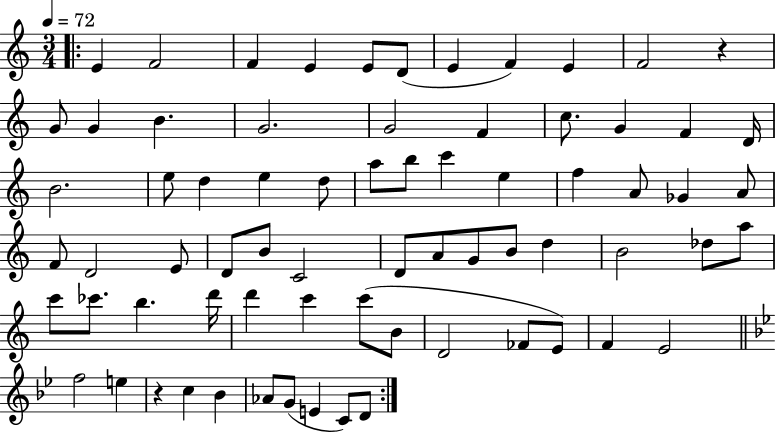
E4/q F4/h F4/q E4/q E4/e D4/e E4/q F4/q E4/q F4/h R/q G4/e G4/q B4/q. G4/h. G4/h F4/q C5/e. G4/q F4/q D4/s B4/h. E5/e D5/q E5/q D5/e A5/e B5/e C6/q E5/q F5/q A4/e Gb4/q A4/e F4/e D4/h E4/e D4/e B4/e C4/h D4/e A4/e G4/e B4/e D5/q B4/h Db5/e A5/e C6/e Cb6/e. B5/q. D6/s D6/q C6/q C6/e B4/e D4/h Fb4/e E4/e F4/q E4/h F5/h E5/q R/q C5/q Bb4/q Ab4/e G4/e E4/q C4/e D4/e